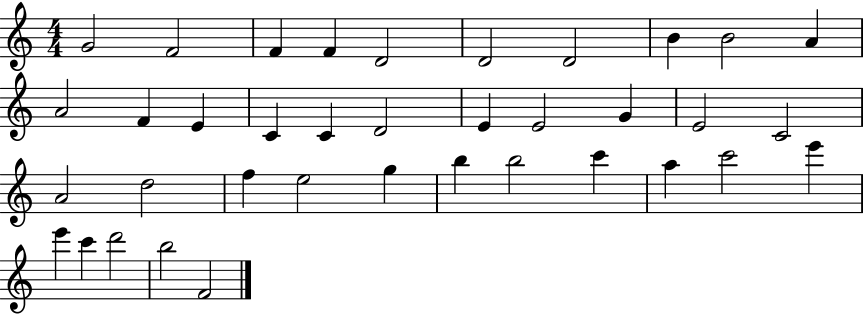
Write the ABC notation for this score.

X:1
T:
M:4/4
L:1/8
K:C
G4 F4 | F2 F2 D4 | D4 D4 | B2 B4 A2 |
A4 F2 E2 | C2 C2 D4 | E2 E4 G2 | E4 C4 |
A4 d4 | f2 e4 g2 | b2 b4 c'2 | a2 c'4 e'2 |
e'2 c'2 d'4 | b4 F4 |]